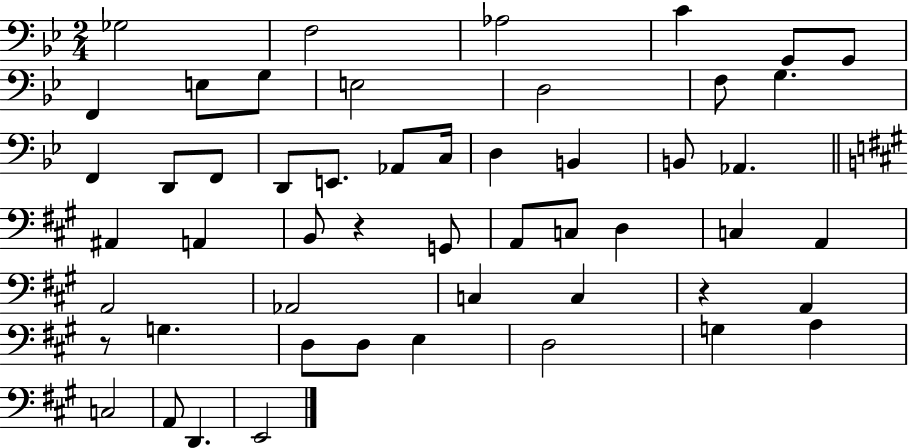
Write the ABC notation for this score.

X:1
T:
M:2/4
L:1/8
K:Bb clef=bass
_G,4 | F,4 | _A,4 | C2 G,, G,, |
F,,2 =E, G, | =E,4 | D,4 | F, G,3 |
F,,2 D,, F,, | D,, =E,,3/2 _A,, C,/2 | D,2 =B,,2 | =B,, _A,,3 ||
K:A clef=bass
^A,,2 =A,,2 | B,, z2 =G,, | A,, =C, D,2 | =C,2 A,,2 |
A,,4 | _A,,4 | =C,2 =C,2 | z2 A,,2 |
z =G,3 | D, D, E,2 | D,4 | =G,2 A,2 |
=C,4 | A,, D,,3 | E,,4 |]